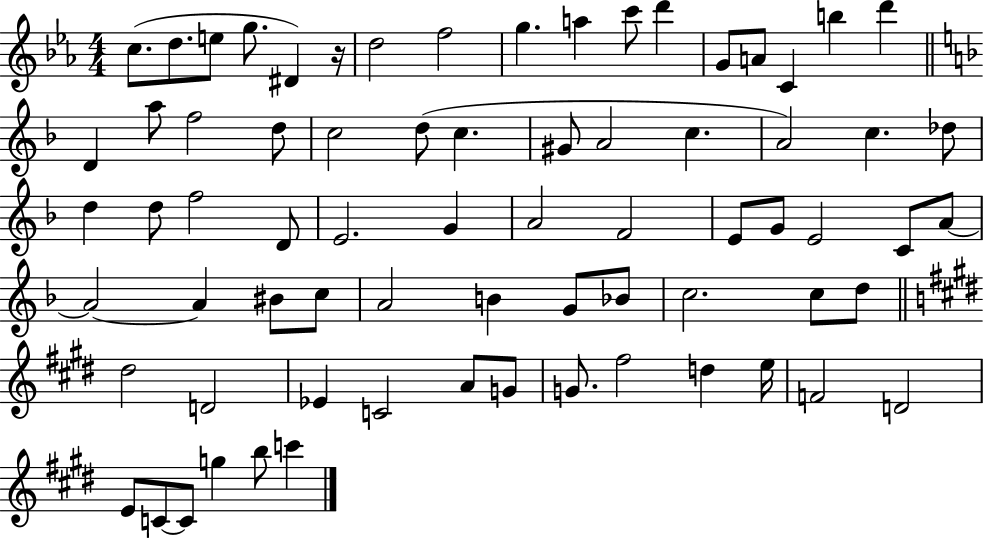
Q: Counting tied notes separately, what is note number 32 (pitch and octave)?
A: F5